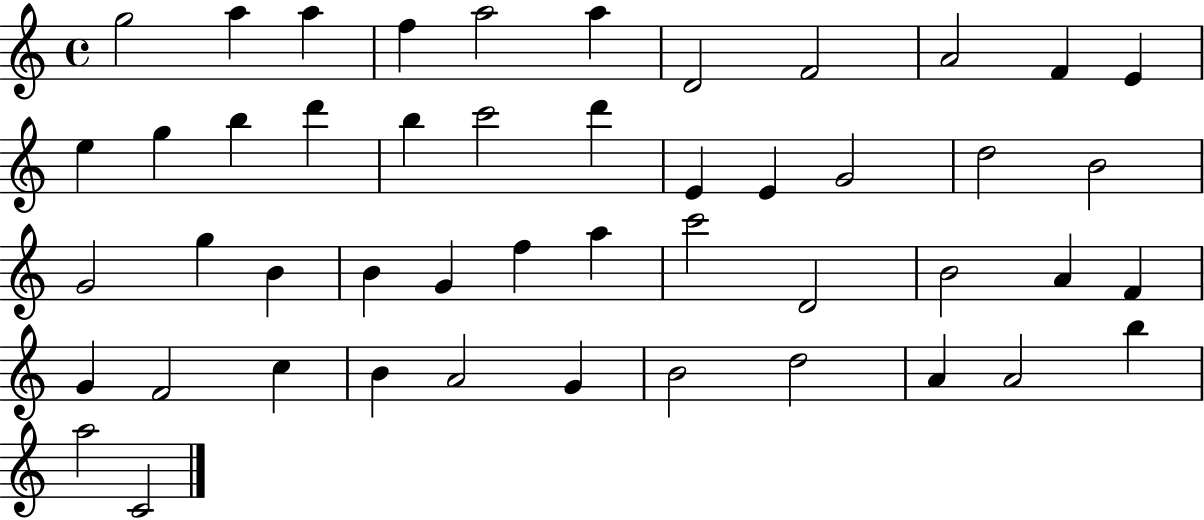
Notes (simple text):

G5/h A5/q A5/q F5/q A5/h A5/q D4/h F4/h A4/h F4/q E4/q E5/q G5/q B5/q D6/q B5/q C6/h D6/q E4/q E4/q G4/h D5/h B4/h G4/h G5/q B4/q B4/q G4/q F5/q A5/q C6/h D4/h B4/h A4/q F4/q G4/q F4/h C5/q B4/q A4/h G4/q B4/h D5/h A4/q A4/h B5/q A5/h C4/h